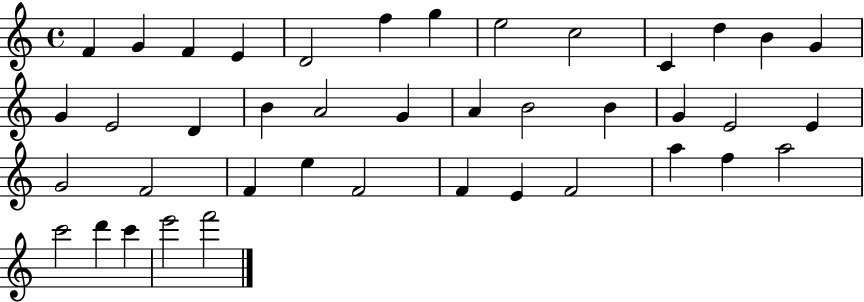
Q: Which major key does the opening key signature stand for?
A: C major